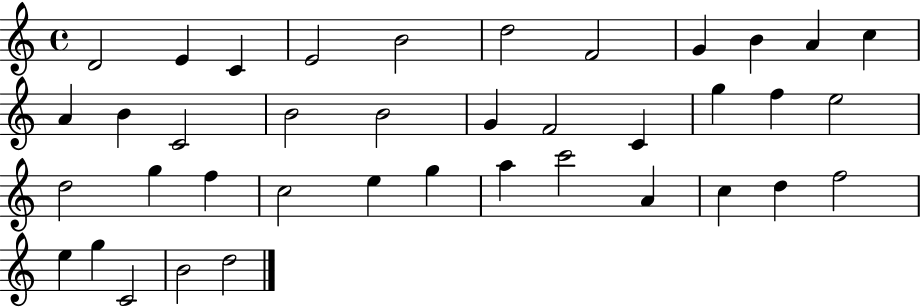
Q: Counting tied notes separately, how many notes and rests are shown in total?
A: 39